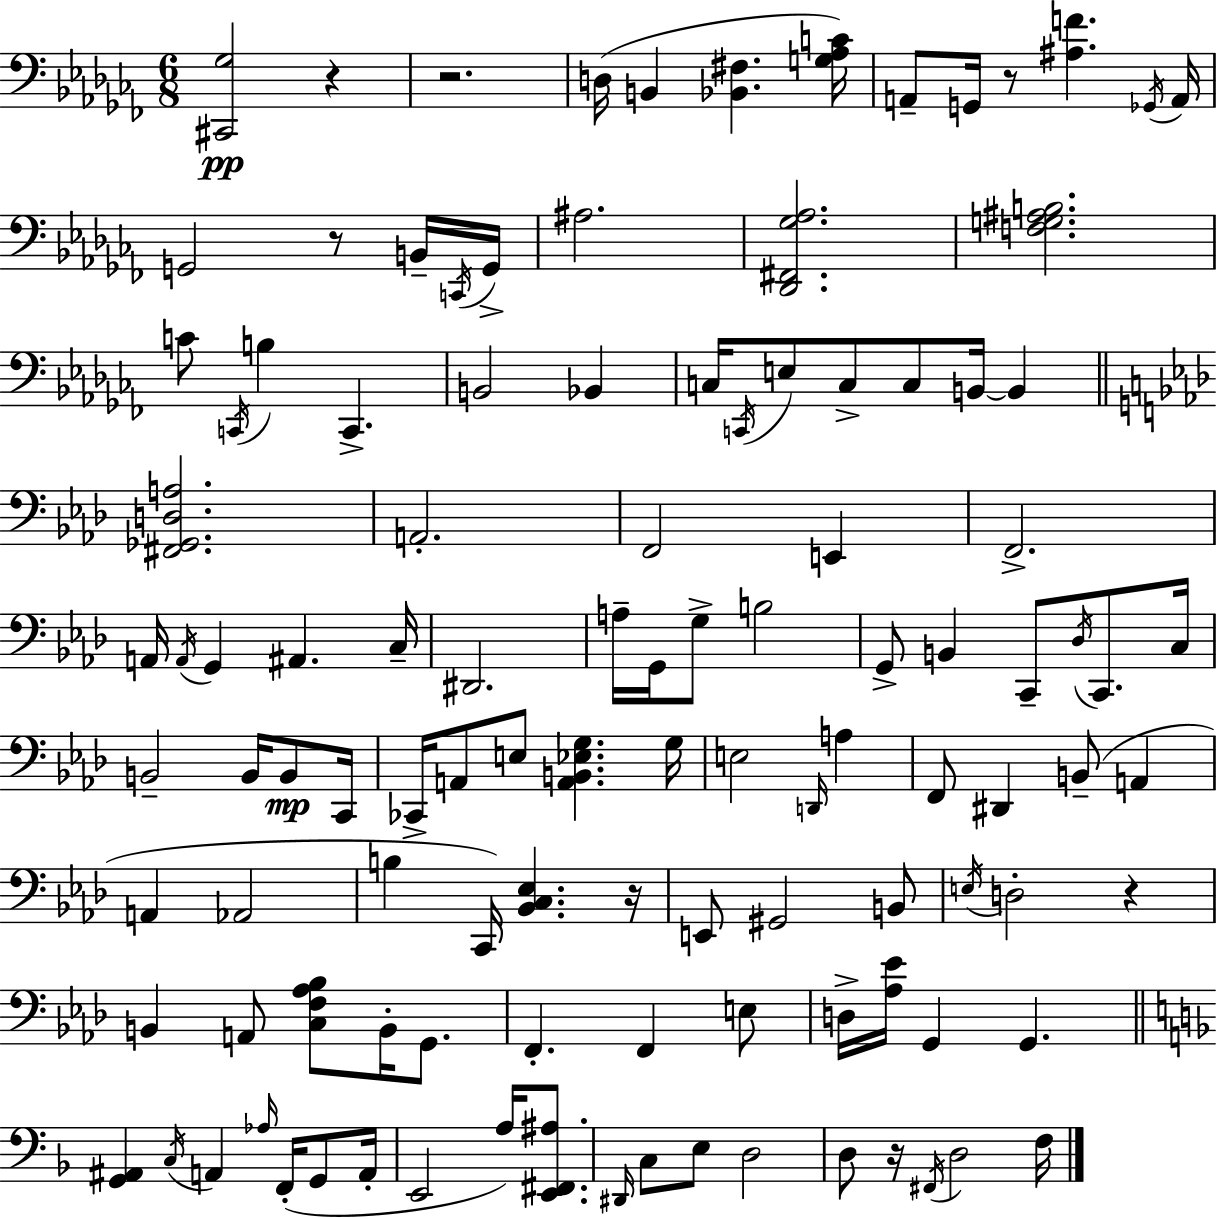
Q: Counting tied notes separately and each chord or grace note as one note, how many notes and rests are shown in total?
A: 114